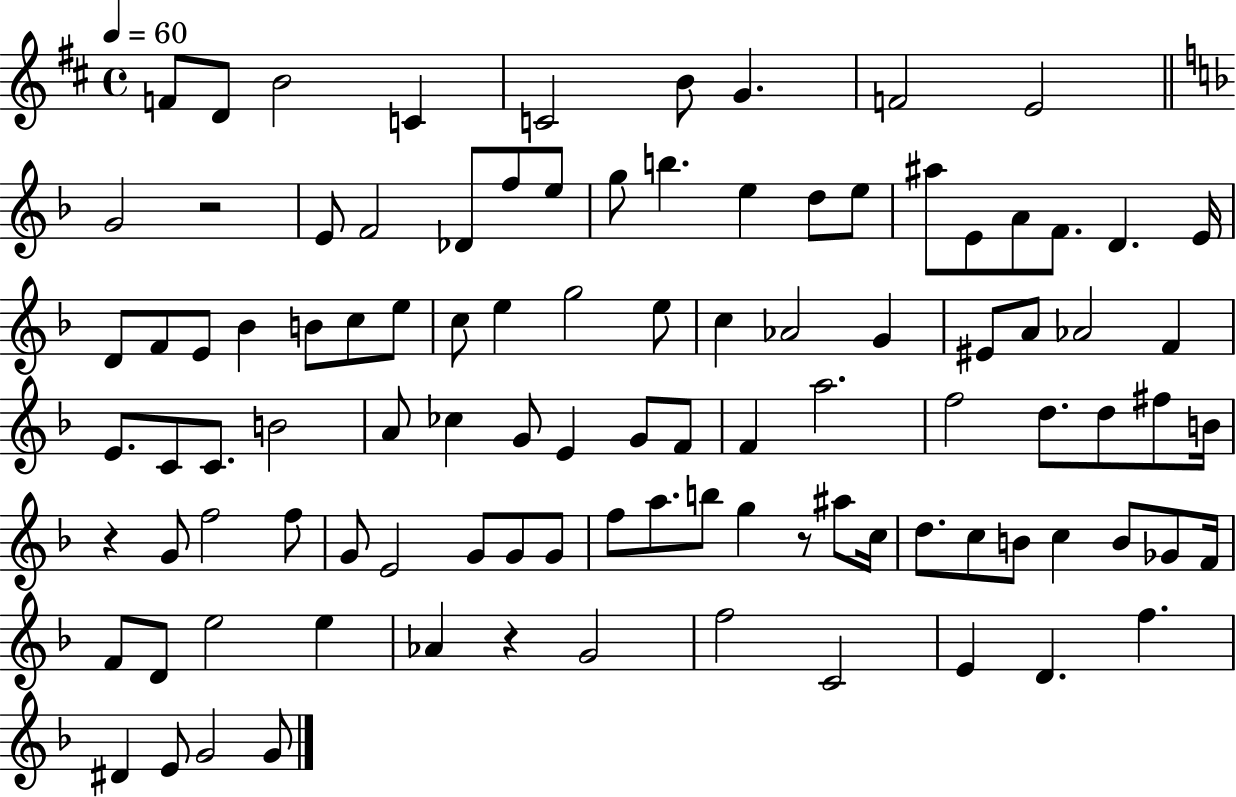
{
  \clef treble
  \time 4/4
  \defaultTimeSignature
  \key d \major
  \tempo 4 = 60
  f'8 d'8 b'2 c'4 | c'2 b'8 g'4. | f'2 e'2 | \bar "||" \break \key d \minor g'2 r2 | e'8 f'2 des'8 f''8 e''8 | g''8 b''4. e''4 d''8 e''8 | ais''8 e'8 a'8 f'8. d'4. e'16 | \break d'8 f'8 e'8 bes'4 b'8 c''8 e''8 | c''8 e''4 g''2 e''8 | c''4 aes'2 g'4 | eis'8 a'8 aes'2 f'4 | \break e'8. c'8 c'8. b'2 | a'8 ces''4 g'8 e'4 g'8 f'8 | f'4 a''2. | f''2 d''8. d''8 fis''8 b'16 | \break r4 g'8 f''2 f''8 | g'8 e'2 g'8 g'8 g'8 | f''8 a''8. b''8 g''4 r8 ais''8 c''16 | d''8. c''8 b'8 c''4 b'8 ges'8 f'16 | \break f'8 d'8 e''2 e''4 | aes'4 r4 g'2 | f''2 c'2 | e'4 d'4. f''4. | \break dis'4 e'8 g'2 g'8 | \bar "|."
}